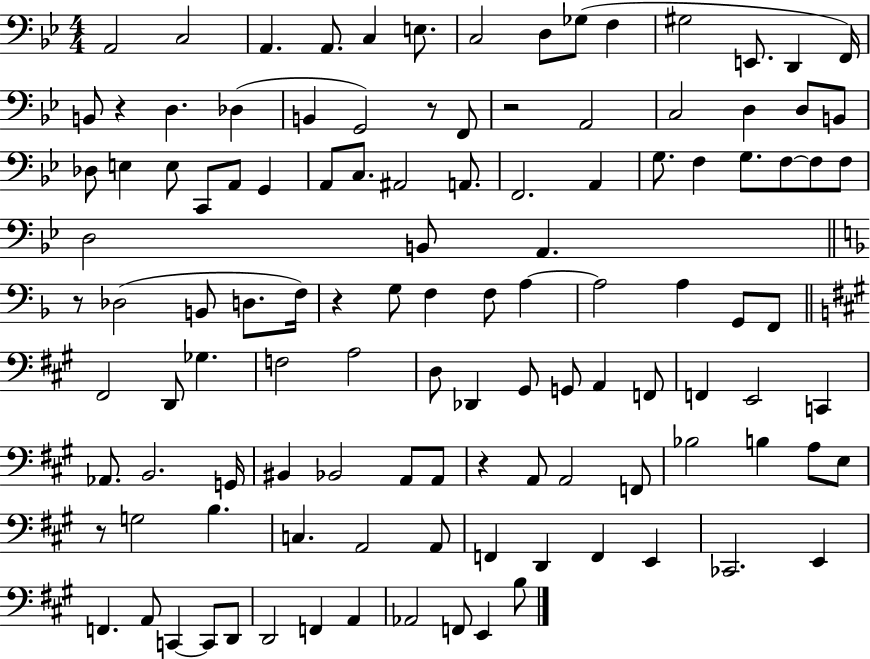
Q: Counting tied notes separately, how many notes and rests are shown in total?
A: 116